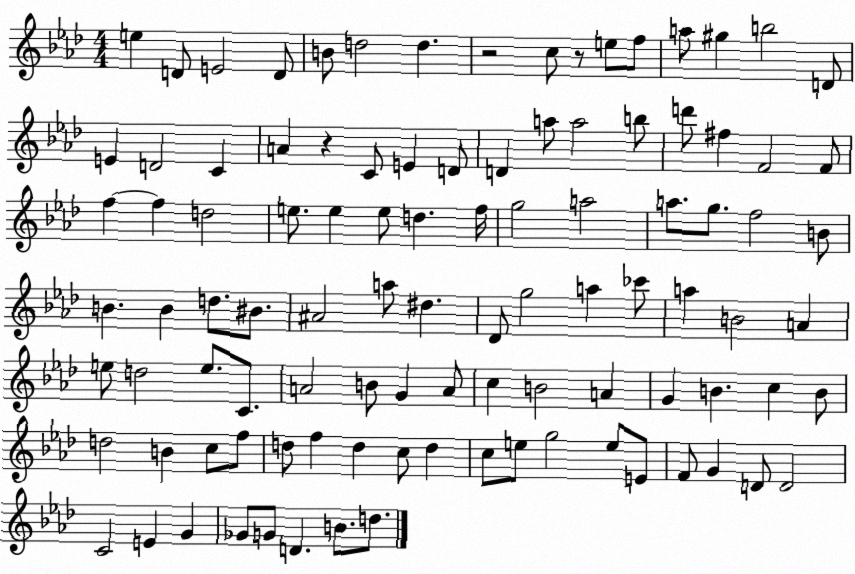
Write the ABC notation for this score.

X:1
T:
M:4/4
L:1/8
K:Ab
=e2 =D =E4 =D | =B =d4 =d3 | z4 c z =e f | =a ^g2 =b4 =D |
=E2 =D4 C2 | =A2 z2 C =E2 =D | =D2 =a =a4 =b | =d' ^f2 =F4 =F |
f2- f2 =d4 | =e3/2 =e2 =e =d3 f/2 | g4 =a4 | =a3/2 g3/2 f4 =B |
=B3 =B2 =d3/2 ^B3/2 | ^A4 =a ^d3 | D g4 =a2 _c' | =a2 =B4 =A2 |
=e =d4 =e3/2 C3/2 | =A4 =B G2 =A | c2 =B4 =A2 | G2 =B3 c2 =B |
=d4 =B2 c f | =d f2 =d2 c =d2 | c =e g4 =e =E | F G2 =D =D4 |
C4 =E2 G2 | _G =G =D3 =B3/2 =d3/2 |]